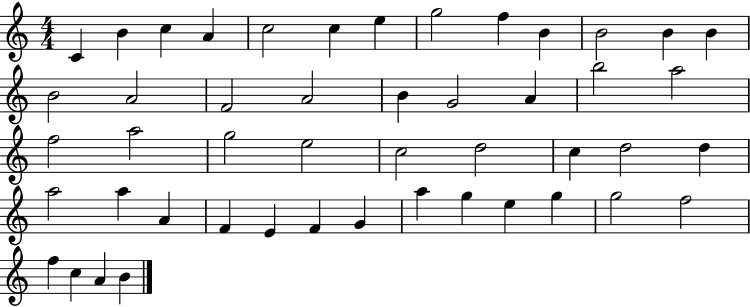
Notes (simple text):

C4/q B4/q C5/q A4/q C5/h C5/q E5/q G5/h F5/q B4/q B4/h B4/q B4/q B4/h A4/h F4/h A4/h B4/q G4/h A4/q B5/h A5/h F5/h A5/h G5/h E5/h C5/h D5/h C5/q D5/h D5/q A5/h A5/q A4/q F4/q E4/q F4/q G4/q A5/q G5/q E5/q G5/q G5/h F5/h F5/q C5/q A4/q B4/q